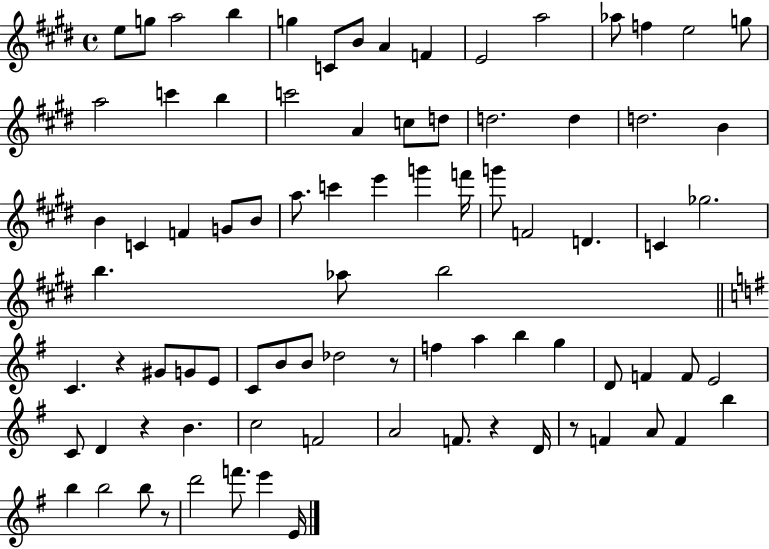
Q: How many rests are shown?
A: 6